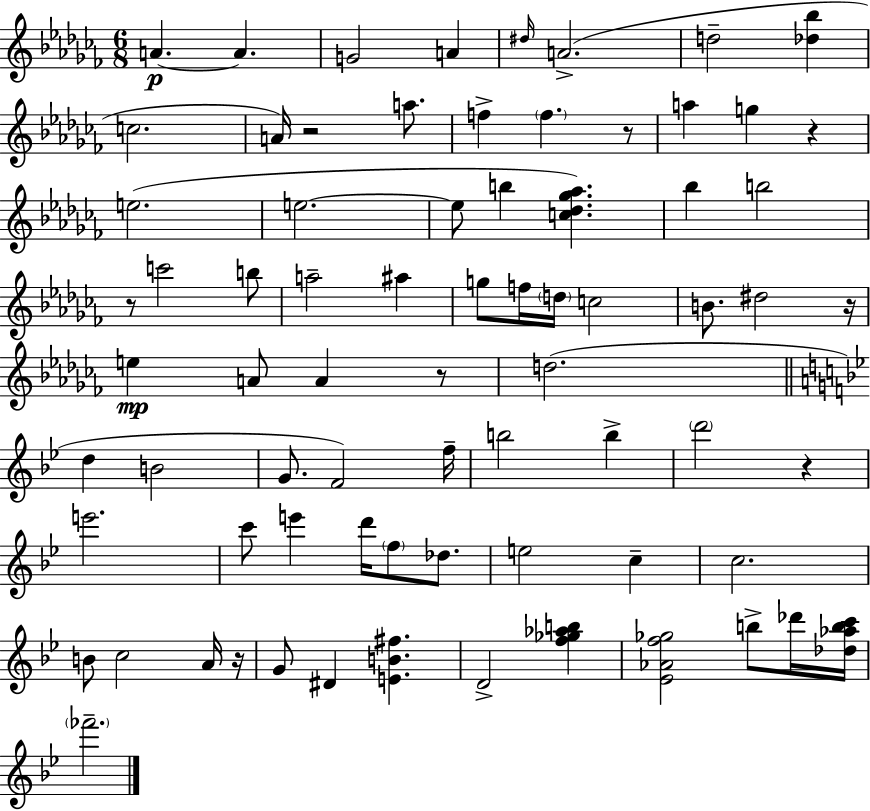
A4/q. A4/q. G4/h A4/q {D#5/s} A4/h. D5/h [Db5,Bb5]/q C5/h. A4/s R/h A5/e. F5/q F5/q. R/e A5/q G5/q R/q E5/h. E5/h. E5/e B5/q [C5,Db5,Gb5,Ab5]/q. Bb5/q B5/h R/e C6/h B5/e A5/h A#5/q G5/e F5/s D5/s C5/h B4/e. D#5/h R/s E5/q A4/e A4/q R/e D5/h. D5/q B4/h G4/e. F4/h F5/s B5/h B5/q D6/h R/q E6/h. C6/e E6/q D6/s F5/e Db5/e. E5/h C5/q C5/h. B4/e C5/h A4/s R/s G4/e D#4/q [E4,B4,F#5]/q. D4/h [F5,Gb5,Ab5,B5]/q [Eb4,Ab4,F5,Gb5]/h B5/e Db6/s [Db5,Ab5,B5,C6]/s Fb6/h.